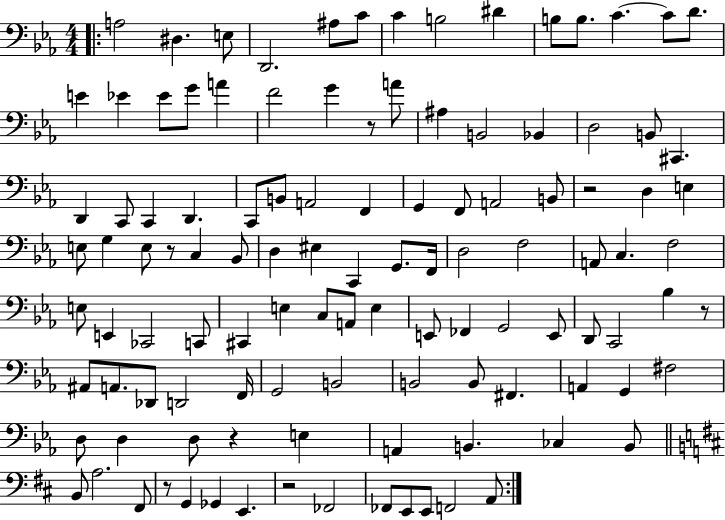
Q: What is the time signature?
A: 4/4